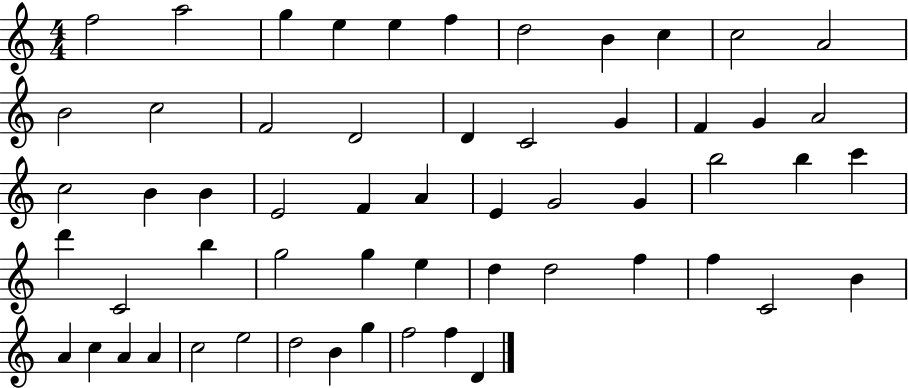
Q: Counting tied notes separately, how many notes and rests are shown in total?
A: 57